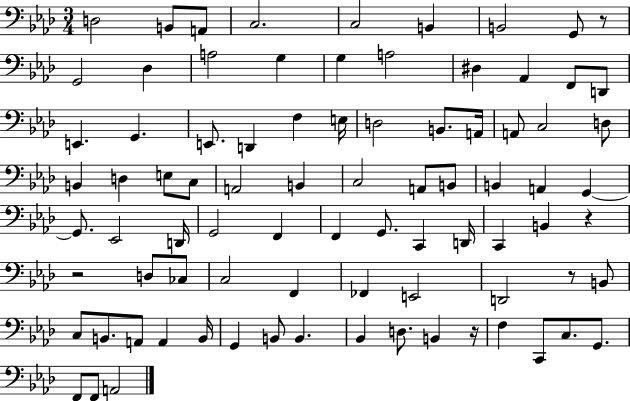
D3/h B2/e A2/e C3/h. C3/h B2/q B2/h G2/e R/e G2/h Db3/q A3/h G3/q G3/q A3/h D#3/q Ab2/q F2/e D2/e E2/q. G2/q. E2/e. D2/q F3/q E3/s D3/h B2/e. A2/s A2/e C3/h D3/e B2/q D3/q E3/e C3/e A2/h B2/q C3/h A2/e B2/e B2/q A2/q G2/q G2/e. Eb2/h D2/s G2/h F2/q F2/q G2/e. C2/q D2/s C2/q B2/q R/q R/h D3/e Cb3/e C3/h F2/q Fb2/q E2/h D2/h R/e B2/e C3/e B2/e. A2/e A2/q B2/s G2/q B2/e B2/q. Bb2/q D3/e. B2/q R/s F3/q C2/e C3/e. G2/e. F2/e F2/e A2/h